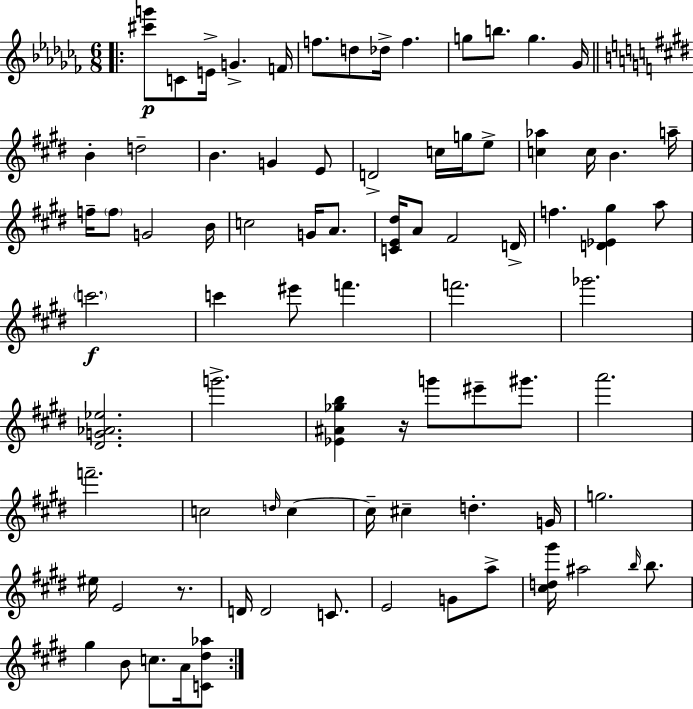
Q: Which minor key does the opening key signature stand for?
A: Ab minor